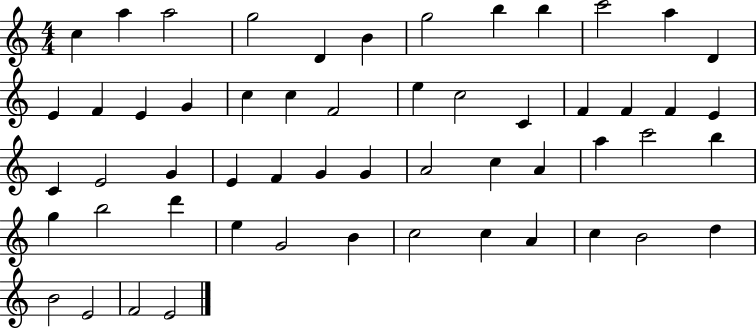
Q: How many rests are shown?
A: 0